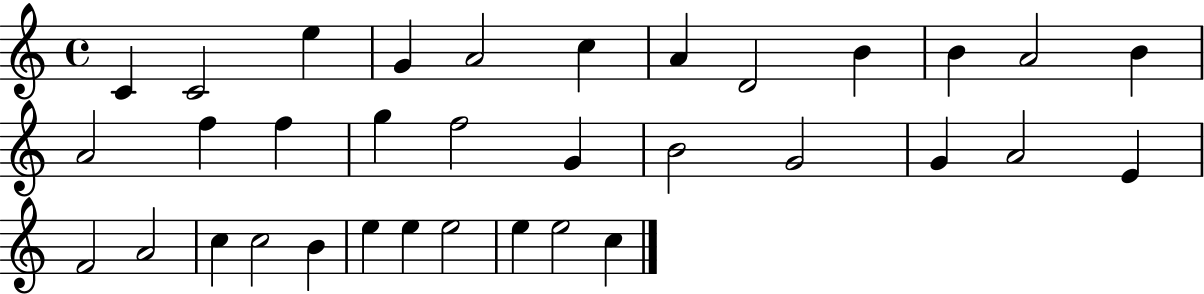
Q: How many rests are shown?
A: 0